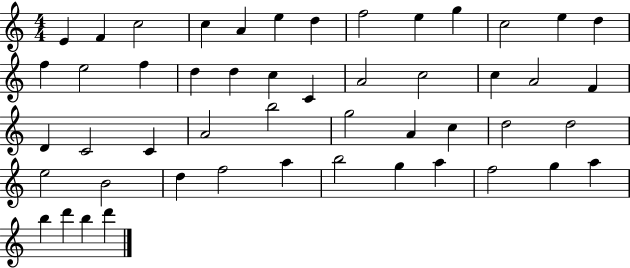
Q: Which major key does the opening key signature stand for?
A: C major